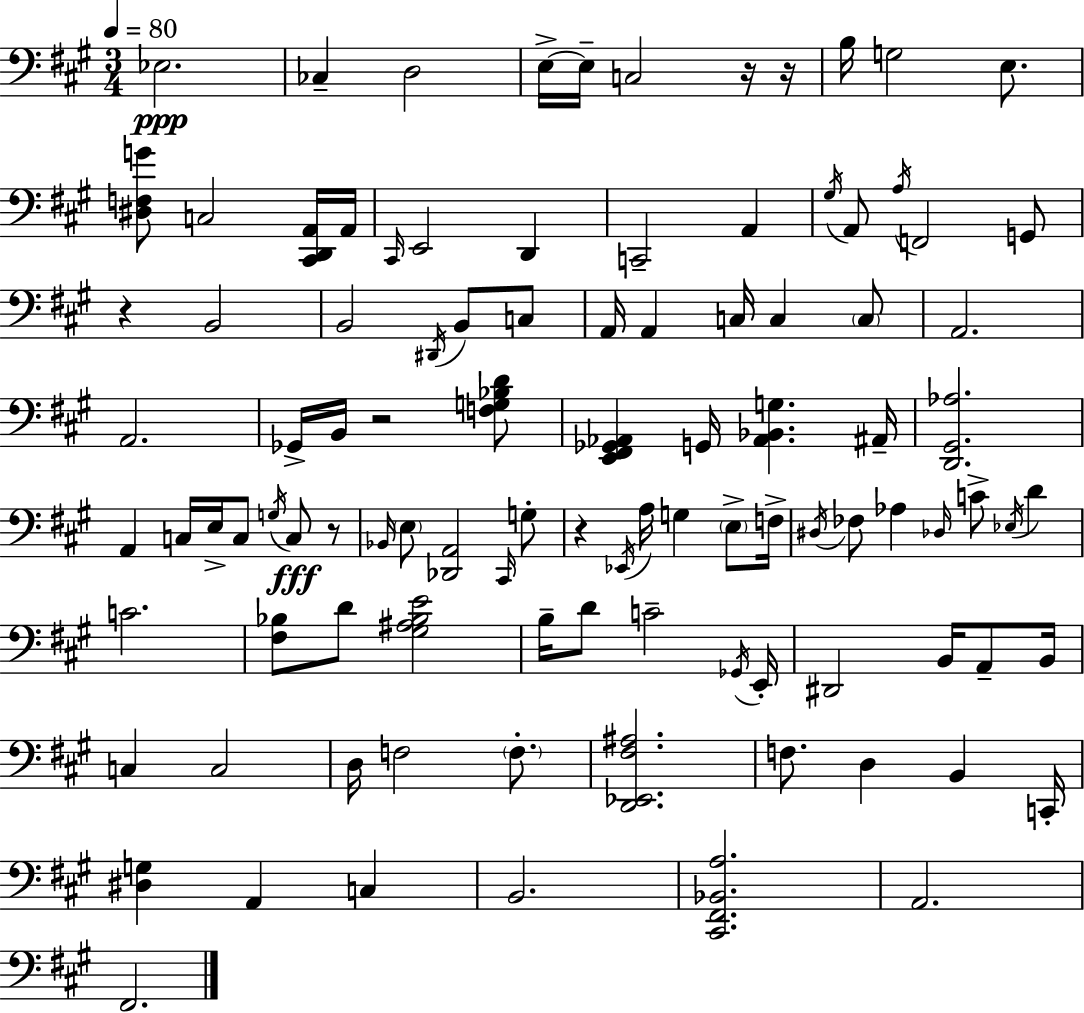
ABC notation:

X:1
T:
M:3/4
L:1/8
Q:1/4=80
K:A clef=bass
!ppp!_E,6 | !tenuto!_C,2 D,4 | !accent!E,/2- !tenuto!E,/2 =C,4 z/2 z/2 | B,/2 =G,4 E,3/2 |
[^D,=F,=G] =C,4 [^C,,=D,,A,,]/2 A,,/2 | {C,,/2} E,,4 D,,2 | !tenuto!=C,,4 A,,2 | {/G,/2} A,, {/A,/2} =F,,4 =G,, |
z2 B,,4 | B,,4 {/^D,,/2} B,, =C, | A,,/2 A,,2 =C,/2 =C,2 =C, | A,,6 |
A,,6 | !accent!_G,,/2 B,,/2 z4 [=F,=G,_B,D] | [E,,F,,_G,,_A,,]2 =G,,/2 [_A,,_B,,=G,]3 !tenuto!^A,,/2 | [D,,G,,_A,]6 |
A,,2 =C,/2 !accent!E,/2 =C, {/=G,/2} !fff!=C, z | {_B,,/2} E, [_D,,A,,]4 {C,,/2} .=G, | z2 {/_E,,/2} A,/2 =G,2 !accent!=E, !accent!=F,/2 | {/^D,/2} _F, _A,2 {_D,/2} !accent!=C {/_E,/2} =D2 |
=C6 | [F,_B,] D [G,^A,_B,E]4 | !tenuto!B,/2 D !tenuto!=C4 {/_G,,/2} .E,,/2 | ^D,,4 B,,/2 !tenuto!A,, B,,/2 |
=C,2 =C,4 | D,/2 =F,4 .=F,3/2 | [D,,_E,,F,^A,]6 | =F,3/2 D,2 B,,2 .=C,,/2 |
[^D,=G,]2 A,,2 =C,2 | B,,6 | [C,,F,,_B,,A,]6 | A,,6 |
F,,6 |]